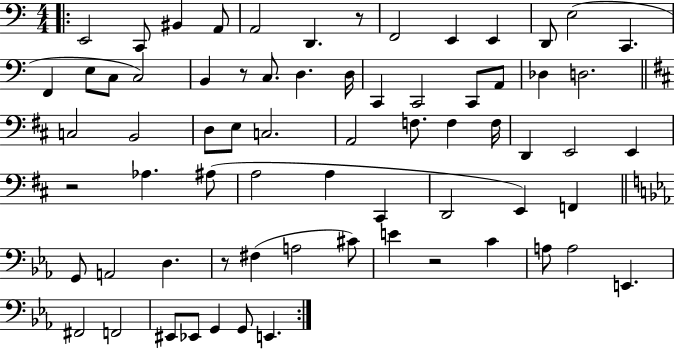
X:1
T:
M:4/4
L:1/8
K:C clef=bass
|: E,,4 C,, ^B,,2 A,, | A,,4 D,,3 z | F,,4 E,,2 E,,2 | D,, (E,4 C,,3 |
F,,2 E, C, C,4) | B,,2 z C,3/2 D,3 D,/2 | C,,2 C,,4 C,, A,, | _D,2 =D,6 ||
K:Bm clef=bass
=C,4 B,,4 | D, E, =C,6 | A,,4 =F,3/2 =F,2 =F,/2 | D,,2 E,,4 E,,2 |
z4 _A,3 (^A, | A,4 A,2 C,,2 | D,,4 E,,2) =F,,2 ||
K:Eb clef=bass
G,, =A,,4 D,3 | z (^F,2 =A,4 ^C) | =E2 z4 C2 | =A, =A,4 =E,,3 |
^F,,4 =F,,4 | ^E,, _E,, G,,2 G,, =E,,3 :|